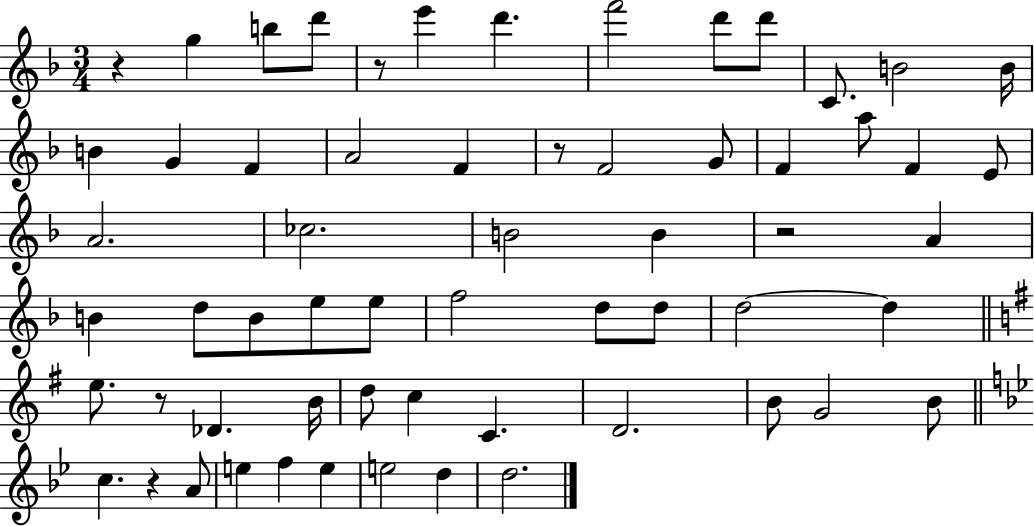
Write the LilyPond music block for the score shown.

{
  \clef treble
  \numericTimeSignature
  \time 3/4
  \key f \major
  r4 g''4 b''8 d'''8 | r8 e'''4 d'''4. | f'''2 d'''8 d'''8 | c'8. b'2 b'16 | \break b'4 g'4 f'4 | a'2 f'4 | r8 f'2 g'8 | f'4 a''8 f'4 e'8 | \break a'2. | ces''2. | b'2 b'4 | r2 a'4 | \break b'4 d''8 b'8 e''8 e''8 | f''2 d''8 d''8 | d''2~ d''4 | \bar "||" \break \key e \minor e''8. r8 des'4. b'16 | d''8 c''4 c'4. | d'2. | b'8 g'2 b'8 | \break \bar "||" \break \key g \minor c''4. r4 a'8 | e''4 f''4 e''4 | e''2 d''4 | d''2. | \break \bar "|."
}